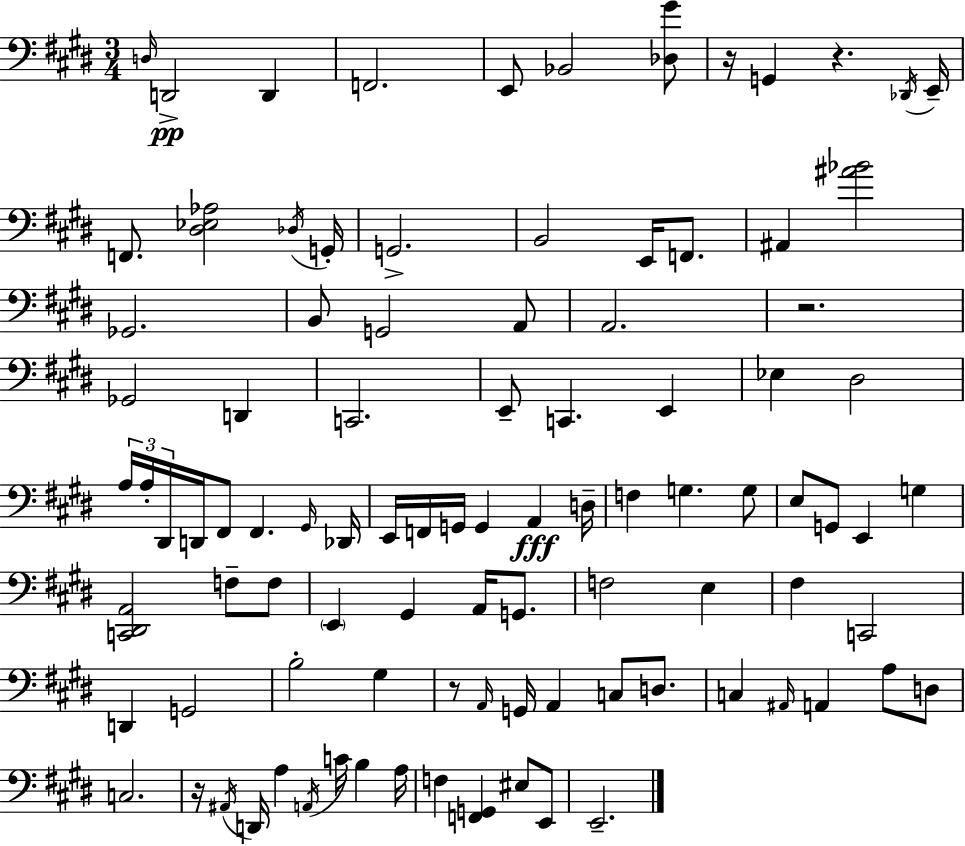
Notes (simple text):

{D3/s} D2/h D2/q F2/h. E2/e Bb2/h [Db3,G#4]/e R/s G2/q R/q. {Db2/s} E2/s F2/e. [D#3,Eb3,Ab3]/h {Db3/s} G2/s G2/h. B2/h E2/s F2/e. A#2/q [A#4,Bb4]/h Gb2/h. B2/e G2/h A2/e A2/h. R/h. Gb2/h D2/q C2/h. E2/e C2/q. E2/q Eb3/q D#3/h 3(A3/s A3/s D#2/s) D2/s F#2/e F#2/q. {G#2/s} Db2/s E2/s F2/s G2/s G2/q A2/q D3/s F3/q G3/q. G3/e E3/e G2/e E2/q G3/q [C2,D#2,A2]/h F3/e F3/e E2/q G#2/q A2/s G2/e. F3/h E3/q F#3/q C2/h D2/q G2/h B3/h G#3/q R/e {A2/s} G2/s A2/q C3/e D3/e. C3/q {A#2/s} A2/q A3/e D3/e C3/h. R/s {A#2/s} D2/s A3/q {A2/s} C4/s B3/q A3/s F3/q [F2,G2]/q E#3/e E2/e E2/h.